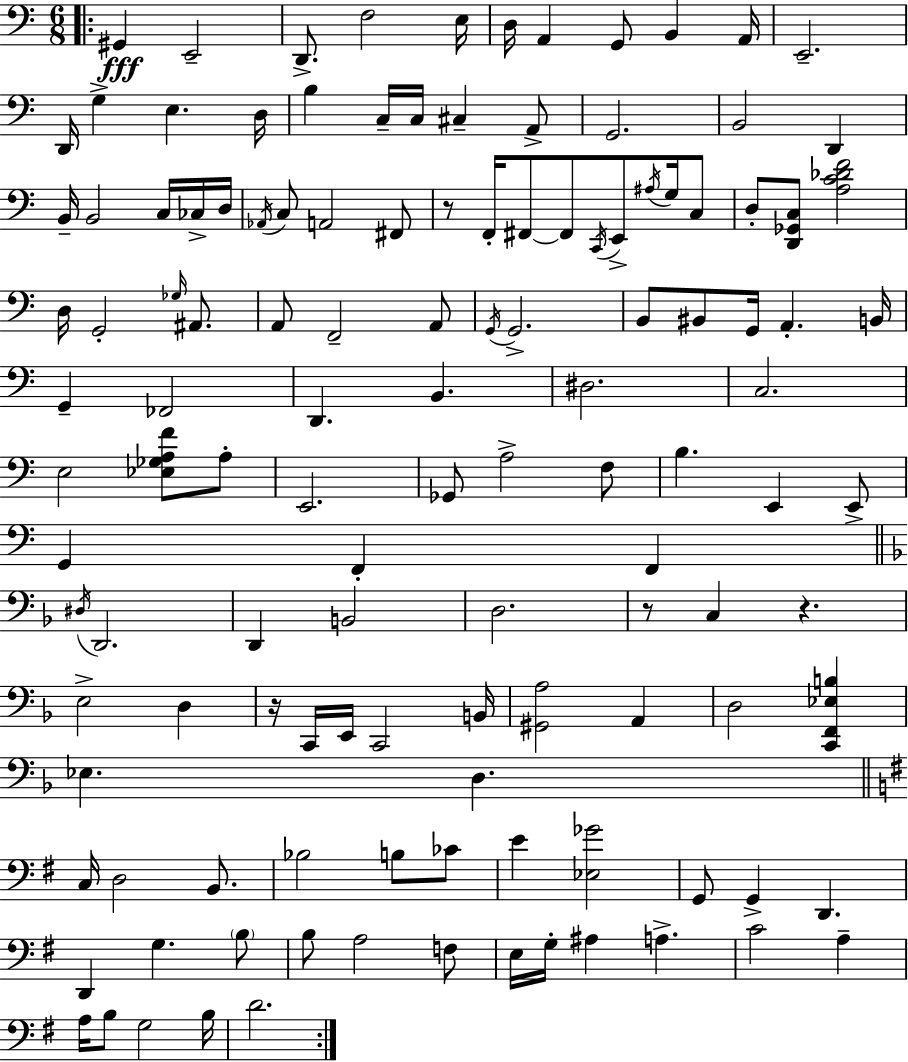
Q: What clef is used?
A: bass